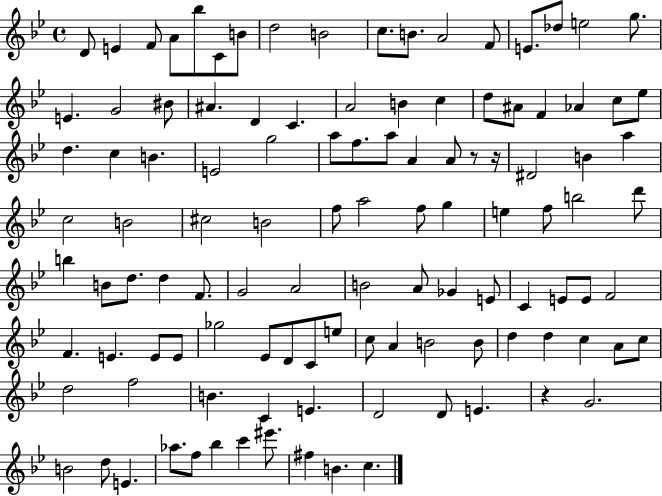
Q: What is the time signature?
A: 4/4